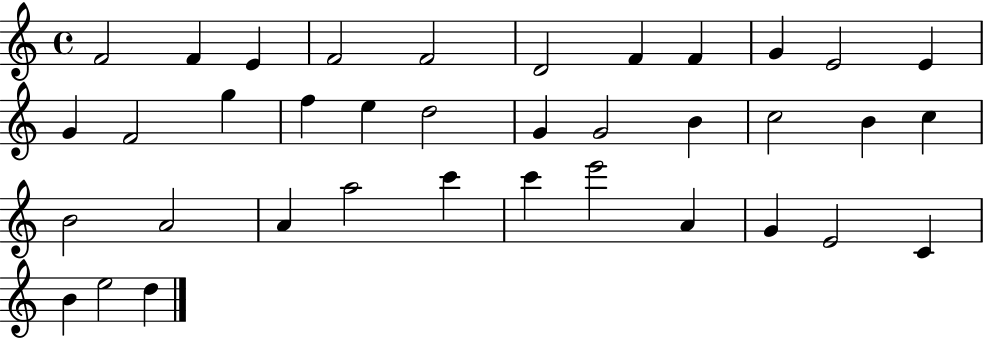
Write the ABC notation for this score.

X:1
T:
M:C
L:1/8
K:C
F4 F2 E2 | F4 F4 | D4 F2 F2 | G2 E4 E2 |
G2 F4 g2 | f2 e2 d4 | G2 G4 B2 | c4 B2 c2 |
B4 A4 | A2 a4 c'2 | c'2 e'4 A2 | G2 E4 C2 |
B2 e4 d2 |]